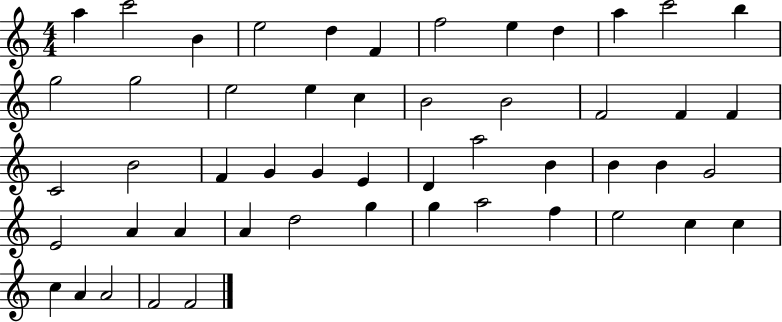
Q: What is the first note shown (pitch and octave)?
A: A5